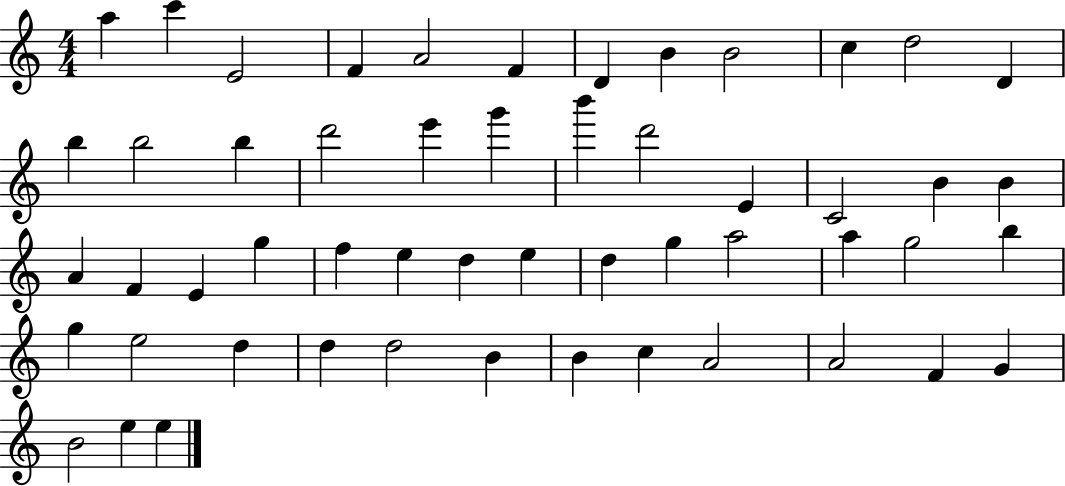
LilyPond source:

{
  \clef treble
  \numericTimeSignature
  \time 4/4
  \key c \major
  a''4 c'''4 e'2 | f'4 a'2 f'4 | d'4 b'4 b'2 | c''4 d''2 d'4 | \break b''4 b''2 b''4 | d'''2 e'''4 g'''4 | b'''4 d'''2 e'4 | c'2 b'4 b'4 | \break a'4 f'4 e'4 g''4 | f''4 e''4 d''4 e''4 | d''4 g''4 a''2 | a''4 g''2 b''4 | \break g''4 e''2 d''4 | d''4 d''2 b'4 | b'4 c''4 a'2 | a'2 f'4 g'4 | \break b'2 e''4 e''4 | \bar "|."
}